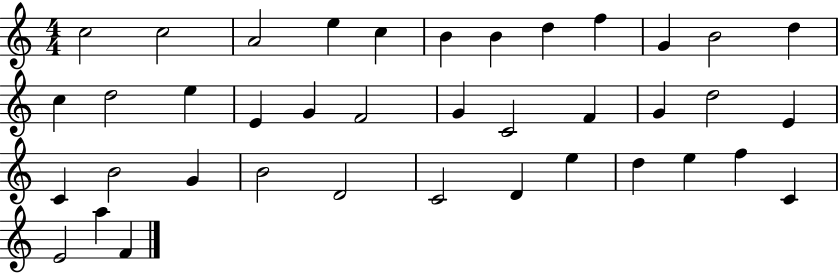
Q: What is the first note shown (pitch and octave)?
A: C5